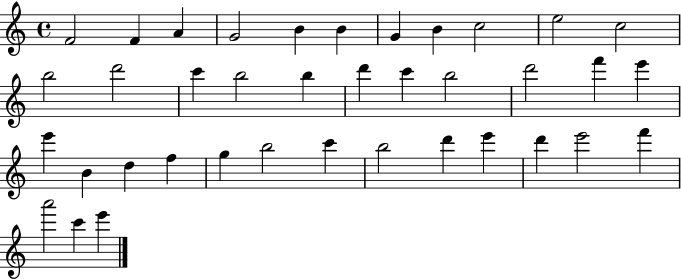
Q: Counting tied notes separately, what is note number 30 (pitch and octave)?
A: B5